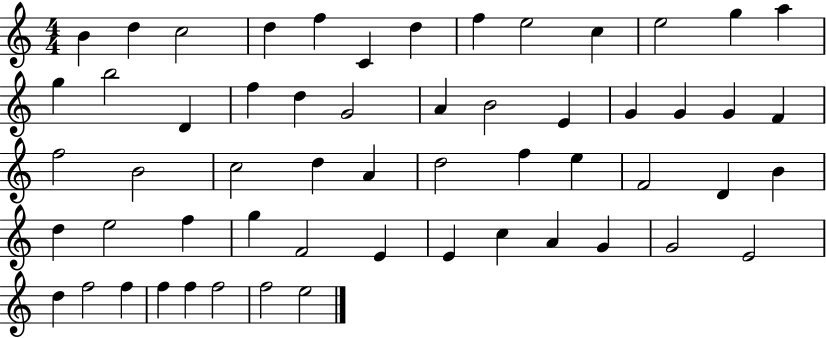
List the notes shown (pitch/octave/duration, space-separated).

B4/q D5/q C5/h D5/q F5/q C4/q D5/q F5/q E5/h C5/q E5/h G5/q A5/q G5/q B5/h D4/q F5/q D5/q G4/h A4/q B4/h E4/q G4/q G4/q G4/q F4/q F5/h B4/h C5/h D5/q A4/q D5/h F5/q E5/q F4/h D4/q B4/q D5/q E5/h F5/q G5/q F4/h E4/q E4/q C5/q A4/q G4/q G4/h E4/h D5/q F5/h F5/q F5/q F5/q F5/h F5/h E5/h